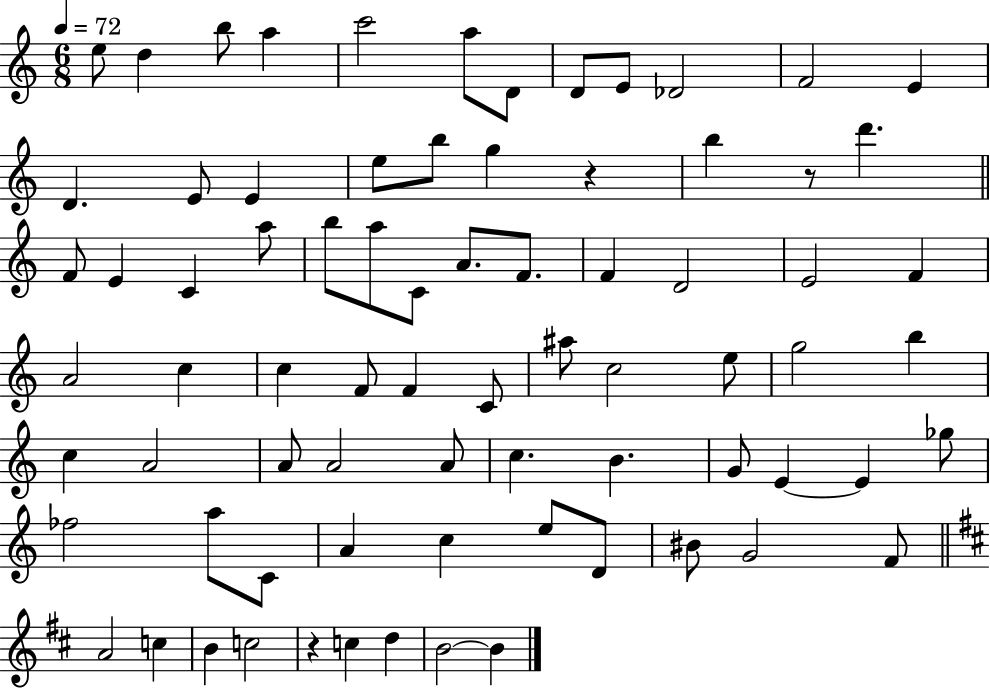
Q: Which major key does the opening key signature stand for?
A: C major